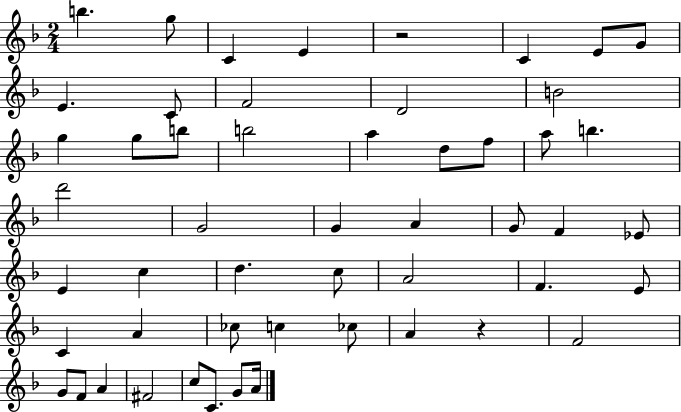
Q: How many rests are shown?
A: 2